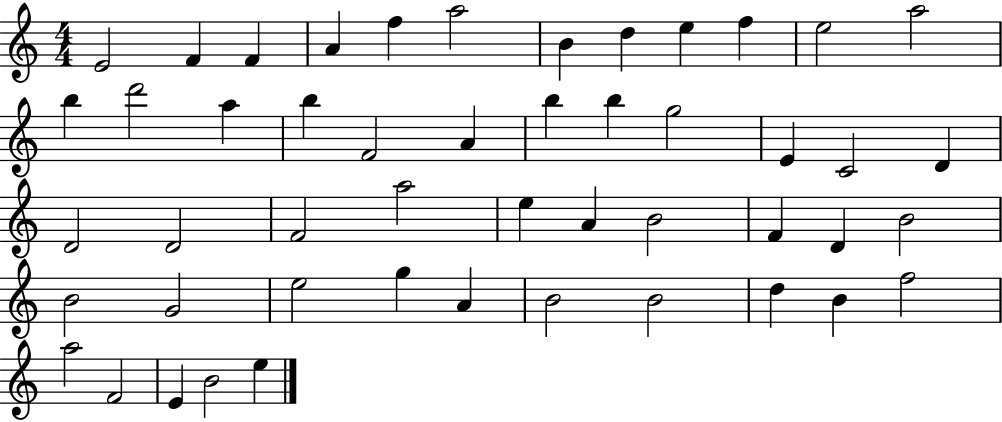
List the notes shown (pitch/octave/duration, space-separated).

E4/h F4/q F4/q A4/q F5/q A5/h B4/q D5/q E5/q F5/q E5/h A5/h B5/q D6/h A5/q B5/q F4/h A4/q B5/q B5/q G5/h E4/q C4/h D4/q D4/h D4/h F4/h A5/h E5/q A4/q B4/h F4/q D4/q B4/h B4/h G4/h E5/h G5/q A4/q B4/h B4/h D5/q B4/q F5/h A5/h F4/h E4/q B4/h E5/q